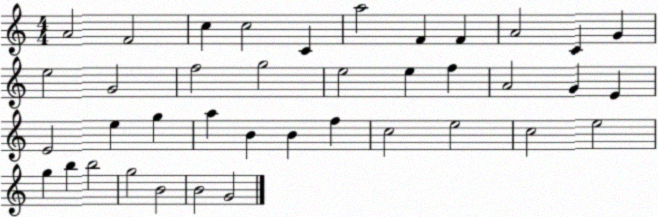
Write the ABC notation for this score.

X:1
T:
M:4/4
L:1/8
K:C
A4 F4 | c2 c4 C2 | a4 F2 F2 | A4 C2 G2 |
e4 G4 | f4 g4 | e4 e2 f2 | A4 G2 E2 |
E4 e2 g2 | a2 B2 B2 f2 | c4 e4 | c4 e4 |
g2 b2 b4 | g4 B4 | B4 G4 |]